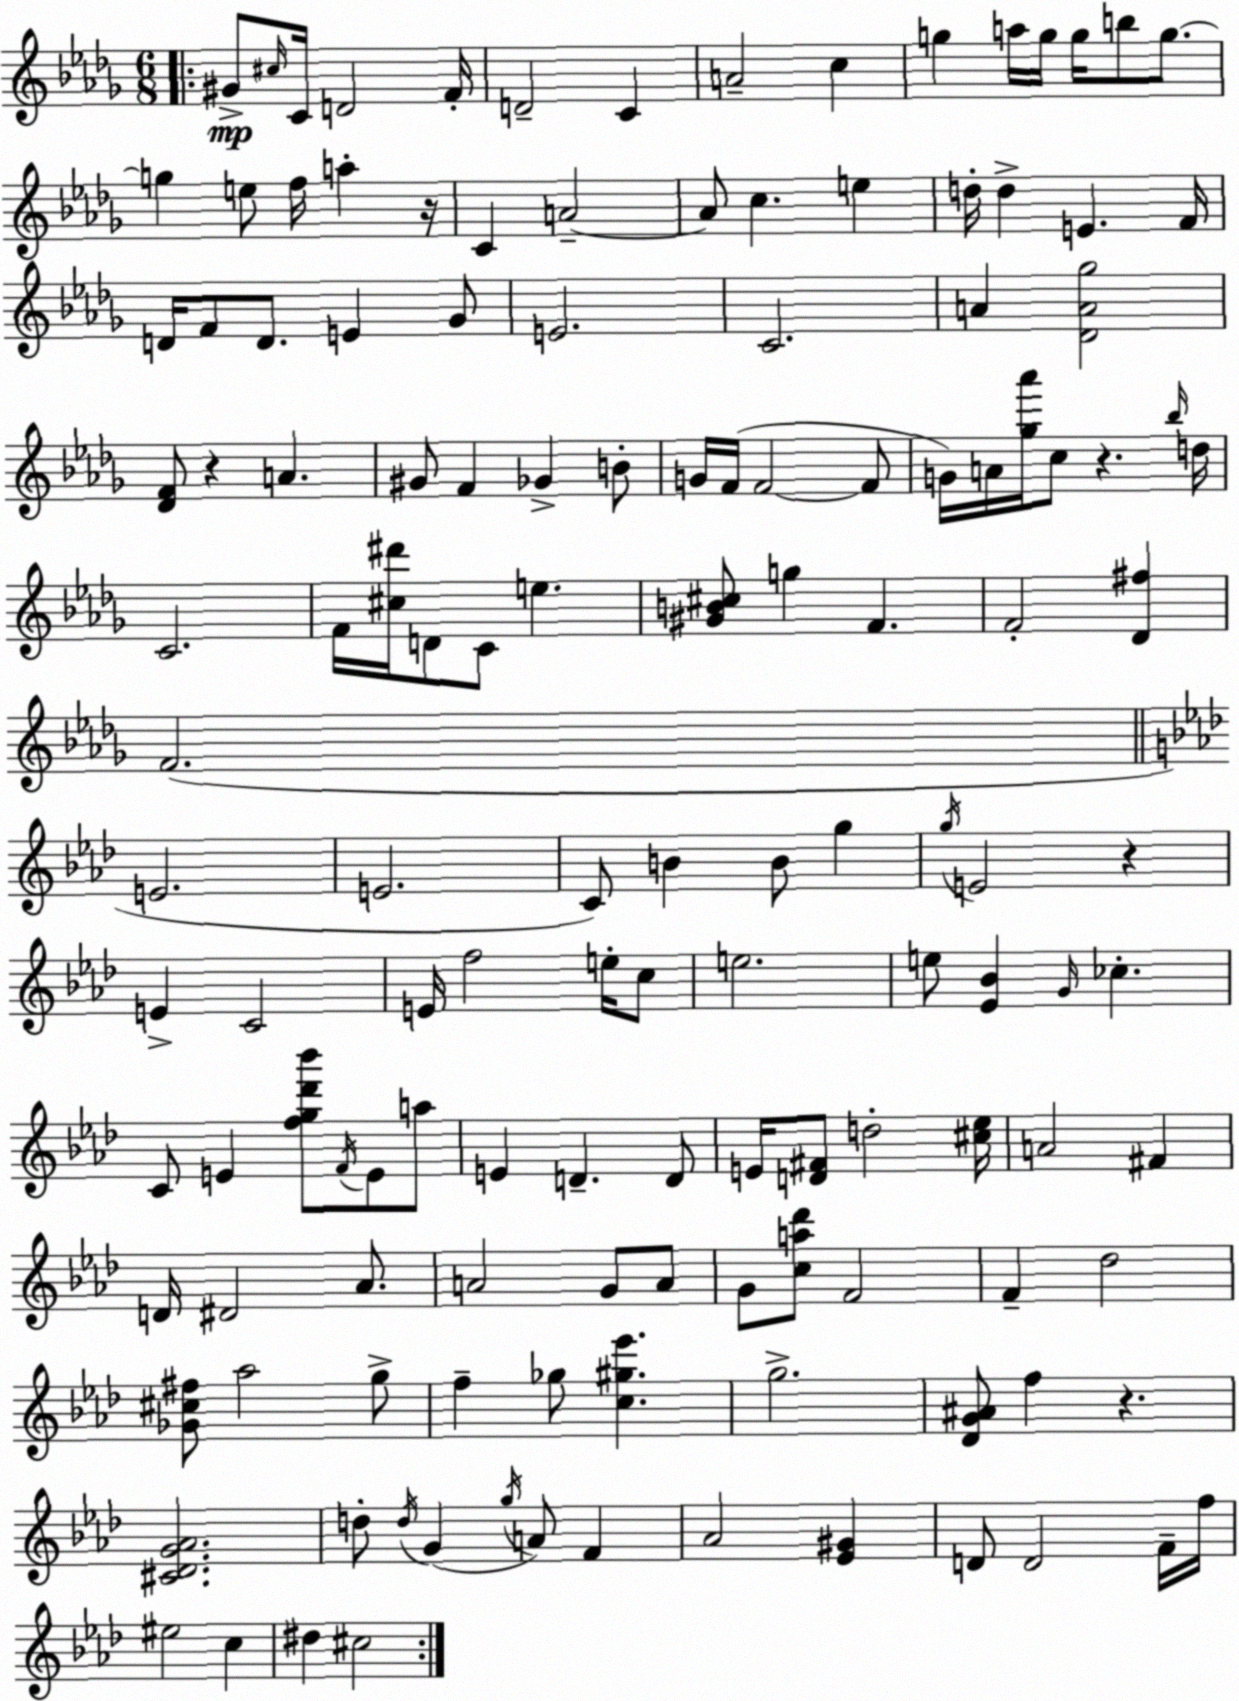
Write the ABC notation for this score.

X:1
T:
M:6/8
L:1/8
K:Bbm
|: !mp!!accent!^G {^c/2} =C/2 =D4 .F/2 | !tenuto!=D4 C2 | !tenuto!=A4 c2 | =g2 =a/2 =g/2 =g/2 =b =g3/2- |
=g2 =e f/2 .=a2 z/2 | C2 !tenuto!=A4- | =A c3 =e2 | .=d/2 !accent!=d2 =E3 F/2 |
=D/2 F =D3/2 =E2 G | =E6 | C6 | =A2 [D=Ag]4 |
[DF] z2 =A3 | ^G F2 !accent!_G2 .=B | =G/2 (F/2 F4- F | =G/2) =A/2 [_g_a']/2 c z3 {b/2} =d/2 |
C6 | F/2 [^c^d']/2 =D =C =e3 | [^G=B^c] =g2 F3 | .F4 [D^f]2 |
(F6 ||
K:Fm
=E6 | =E6 | C) =B2 =B g2 | {/g/2} =E4 z2 |
!accent!=E2 C4 | =E/2 f4 .=e/2 c | =e6 | =e [_EB]2 {G/2} ._c3 |
C =E2 [fgd'b'] {/F/2} =E =a | =E2 !tenuto!=D3 =D | =E/2 [=D^F] .=d4 [^c_e]/2 | =A4 ^F2 |
=D/2 ^D4 A3/2 | =A4 G =A | G [c=ad'] F4 | !tenuto!F2 d4 |
[_G^c^f] a4 !accent!=g | !tenuto!f2 _g [c^ge']3 | !accent!g6 | [DG^A] f2 z3 |
[^CDGA]6 | .=d {/=d/2} (G2 {/g/2} =A) F2 | A4 [E^G]2 | =D =D4 !tenuto!F/2 f/2 |
^e4 c2 | ^d2 ^c4 :|